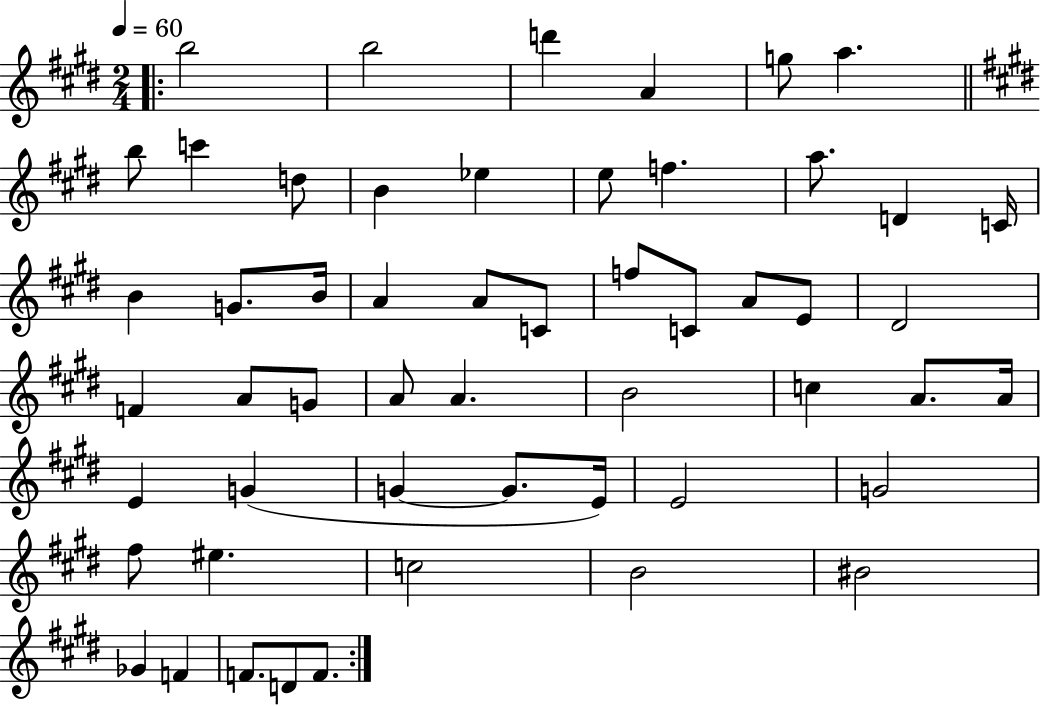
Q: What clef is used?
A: treble